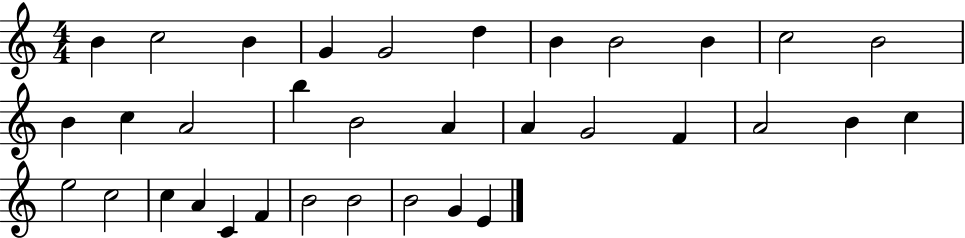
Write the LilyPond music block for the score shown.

{
  \clef treble
  \numericTimeSignature
  \time 4/4
  \key c \major
  b'4 c''2 b'4 | g'4 g'2 d''4 | b'4 b'2 b'4 | c''2 b'2 | \break b'4 c''4 a'2 | b''4 b'2 a'4 | a'4 g'2 f'4 | a'2 b'4 c''4 | \break e''2 c''2 | c''4 a'4 c'4 f'4 | b'2 b'2 | b'2 g'4 e'4 | \break \bar "|."
}